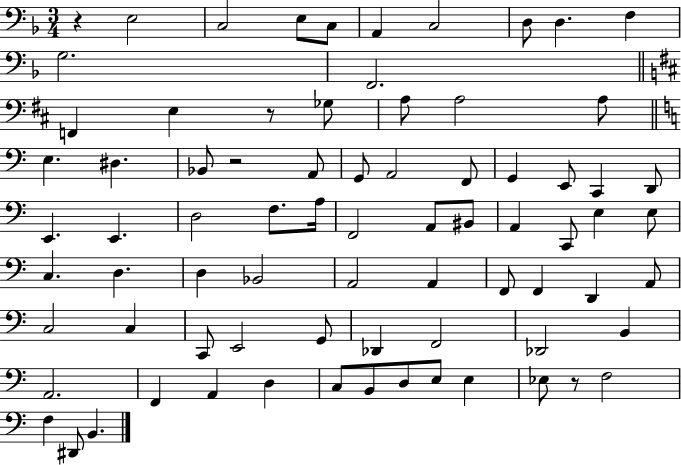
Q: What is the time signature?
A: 3/4